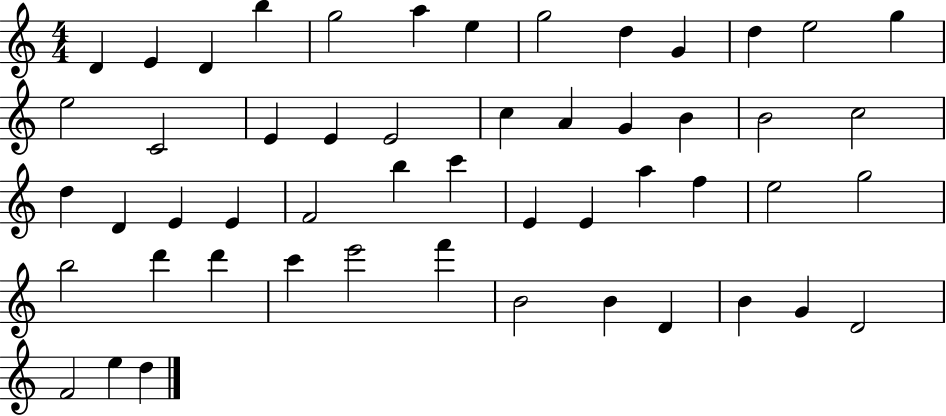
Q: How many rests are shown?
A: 0